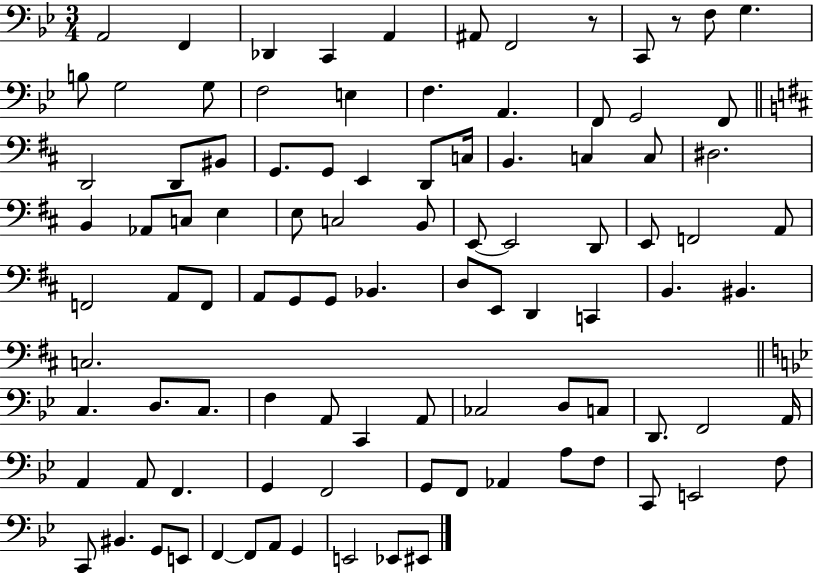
{
  \clef bass
  \numericTimeSignature
  \time 3/4
  \key bes \major
  a,2 f,4 | des,4 c,4 a,4 | ais,8 f,2 r8 | c,8 r8 f8 g4. | \break b8 g2 g8 | f2 e4 | f4. a,4. | f,8 g,2 f,8 | \break \bar "||" \break \key d \major d,2 d,8 bis,8 | g,8. g,8 e,4 d,8 c16 | b,4. c4 c8 | dis2. | \break b,4 aes,8 c8 e4 | e8 c2 b,8 | e,8~ e,2 d,8 | e,8 f,2 a,8 | \break f,2 a,8 f,8 | a,8 g,8 g,8 bes,4. | d8 e,8 d,4 c,4 | b,4. bis,4. | \break c2. | \bar "||" \break \key bes \major c4. d8. c8. | f4 a,8 c,4 a,8 | ces2 d8 c8 | d,8. f,2 a,16 | \break a,4 a,8 f,4. | g,4 f,2 | g,8 f,8 aes,4 a8 f8 | c,8 e,2 f8 | \break c,8 bis,4. g,8 e,8 | f,4~ f,8 a,8 g,4 | e,2 ees,8 eis,8 | \bar "|."
}